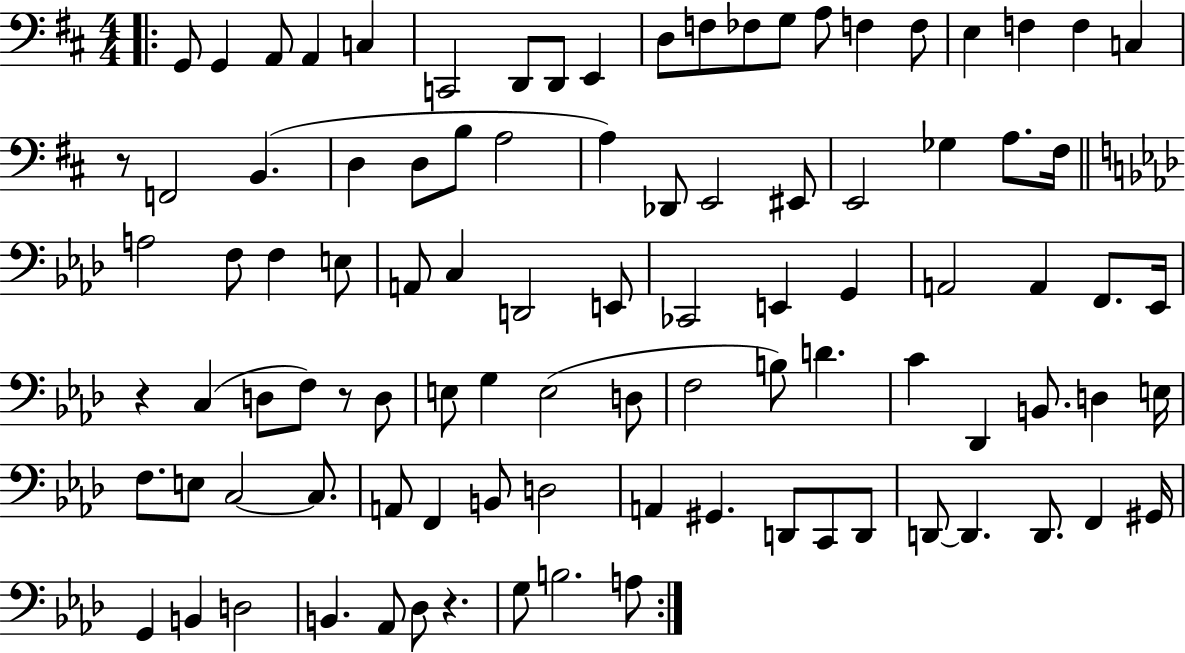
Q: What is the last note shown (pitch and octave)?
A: A3